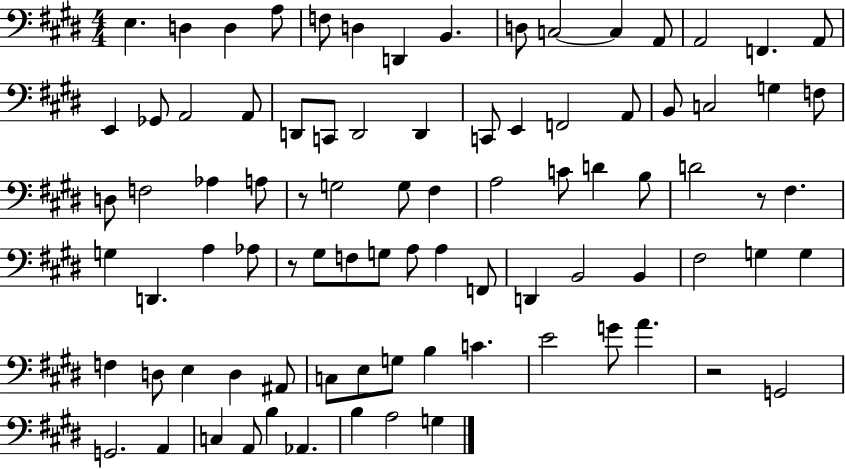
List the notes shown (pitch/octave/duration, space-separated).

E3/q. D3/q D3/q A3/e F3/e D3/q D2/q B2/q. D3/e C3/h C3/q A2/e A2/h F2/q. A2/e E2/q Gb2/e A2/h A2/e D2/e C2/e D2/h D2/q C2/e E2/q F2/h A2/e B2/e C3/h G3/q F3/e D3/e F3/h Ab3/q A3/e R/e G3/h G3/e F#3/q A3/h C4/e D4/q B3/e D4/h R/e F#3/q. G3/q D2/q. A3/q Ab3/e R/e G#3/e F3/e G3/e A3/e A3/q F2/e D2/q B2/h B2/q F#3/h G3/q G3/q F3/q D3/e E3/q D3/q A#2/e C3/e E3/e G3/e B3/q C4/q. E4/h G4/e A4/q. R/h G2/h G2/h. A2/q C3/q A2/e B3/q Ab2/q. B3/q A3/h G3/q